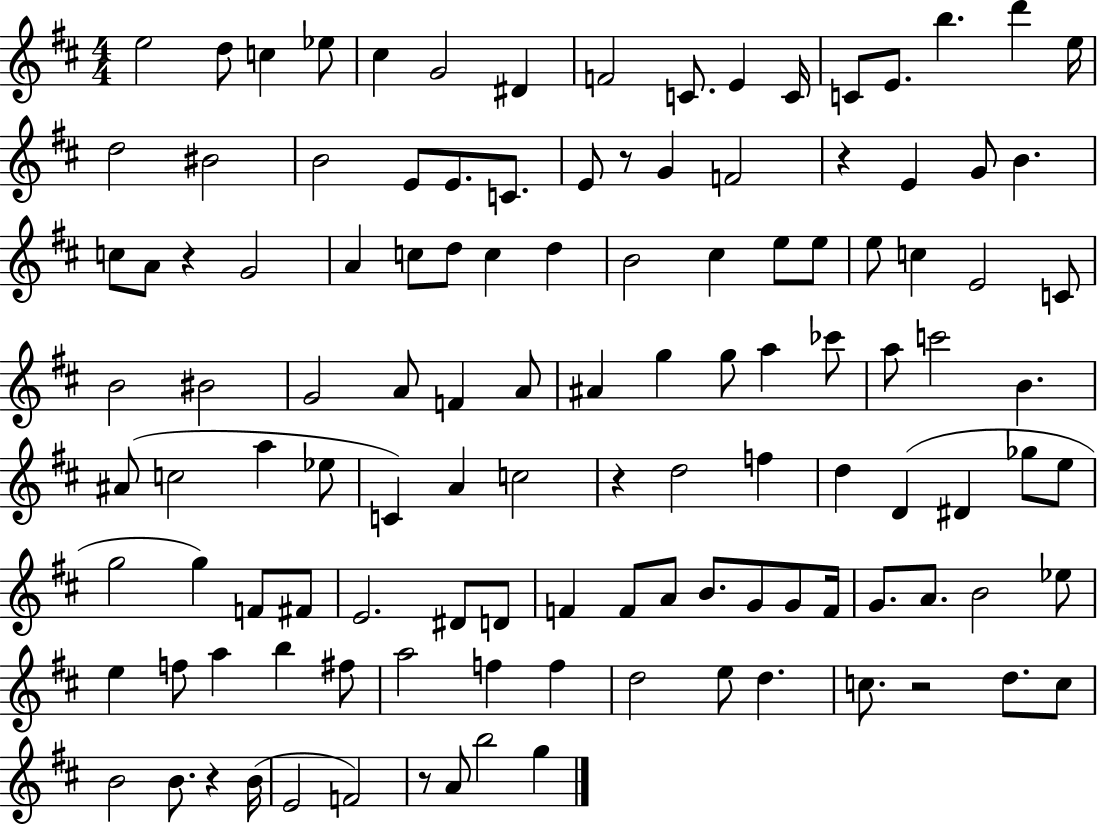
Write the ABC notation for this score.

X:1
T:
M:4/4
L:1/8
K:D
e4 d =c2 _e | c2 G4 ^D2 | =F4 =C3/2 E2 =C/2 | =C E3/2 b3 d'2 e/2 |
d4 ^B4 | B4 E E3/2 =C3/2 | E z G2 =F4 | z2 E2 G B3 |
=c A z2 G4 | A2 =c d =c2 d2 | B4 c2 e e | e =c2 E4 =C |
B4 ^B4 | G4 A =F2 A | ^A2 g2 g =a2 _c' | a =c'4 B3 |
(^A =c4 =a2 _e | =C2) A2 =c4 | z2 d4 =f2 | d2 (D2 ^D2 _g e |
g4 g2) =F ^F | E6 ^D =D | =F2 =F A B3/2 G G =F/2 | G3/2 A3/2 B4 _e |
e2 =f a2 b2 ^f | a4 =f2 =f2 | d4 e d3 | =c3/2 z4 d3/2 =c |
B4 B3/2 z2 (B/2 | E4 =F4) | z A b4 g2 |]